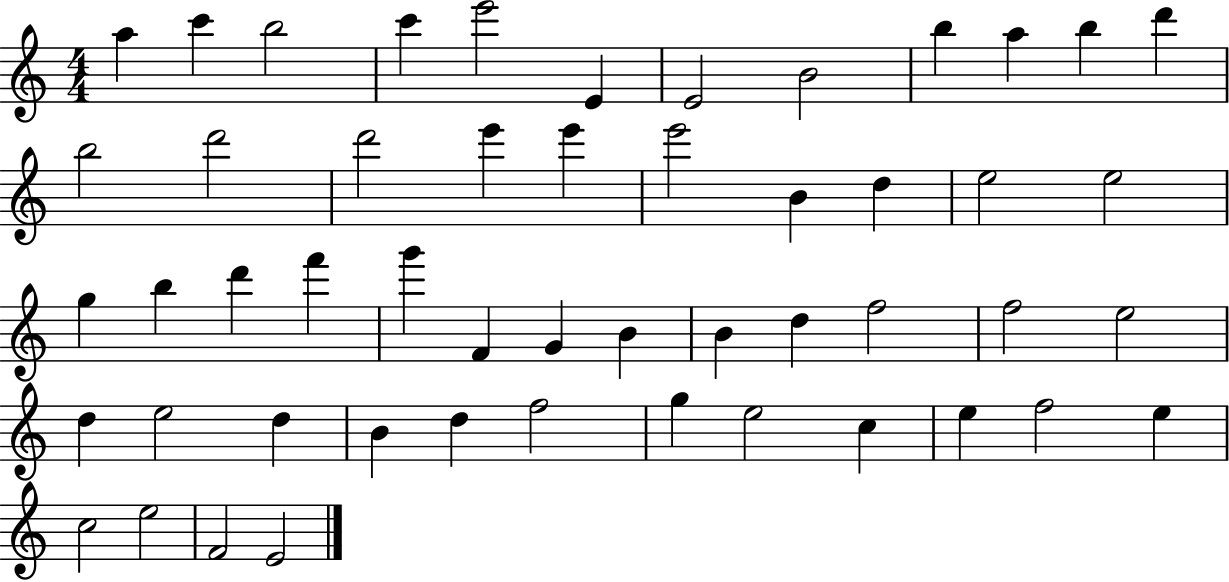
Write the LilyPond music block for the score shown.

{
  \clef treble
  \numericTimeSignature
  \time 4/4
  \key c \major
  a''4 c'''4 b''2 | c'''4 e'''2 e'4 | e'2 b'2 | b''4 a''4 b''4 d'''4 | \break b''2 d'''2 | d'''2 e'''4 e'''4 | e'''2 b'4 d''4 | e''2 e''2 | \break g''4 b''4 d'''4 f'''4 | g'''4 f'4 g'4 b'4 | b'4 d''4 f''2 | f''2 e''2 | \break d''4 e''2 d''4 | b'4 d''4 f''2 | g''4 e''2 c''4 | e''4 f''2 e''4 | \break c''2 e''2 | f'2 e'2 | \bar "|."
}